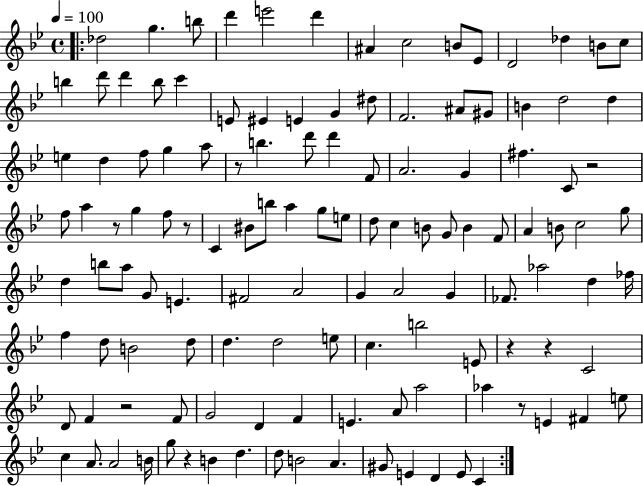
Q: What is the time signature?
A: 4/4